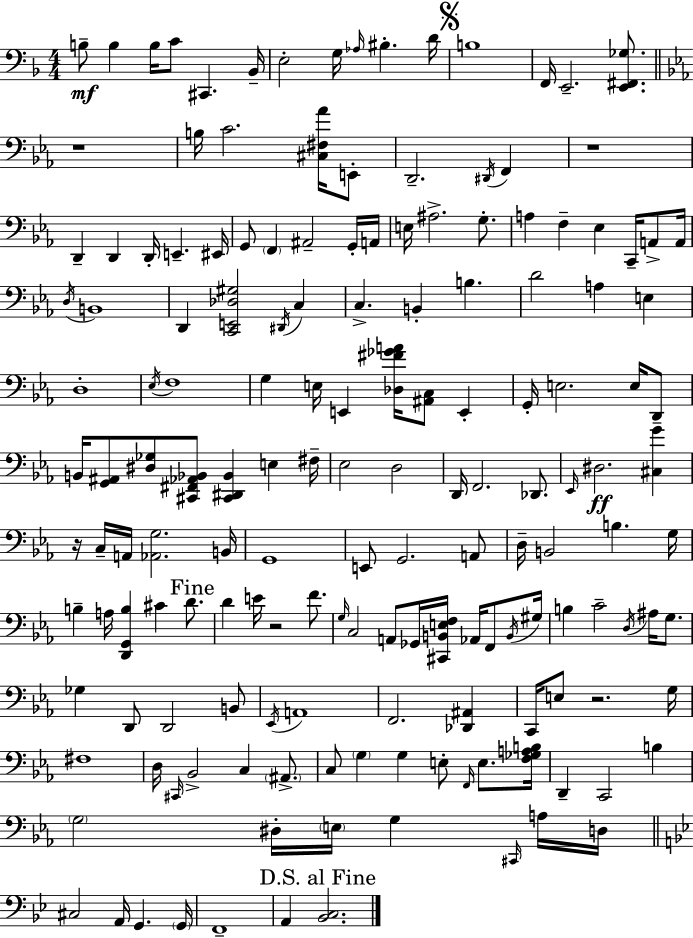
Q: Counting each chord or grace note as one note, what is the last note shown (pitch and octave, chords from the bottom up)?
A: [Bb2,C3]